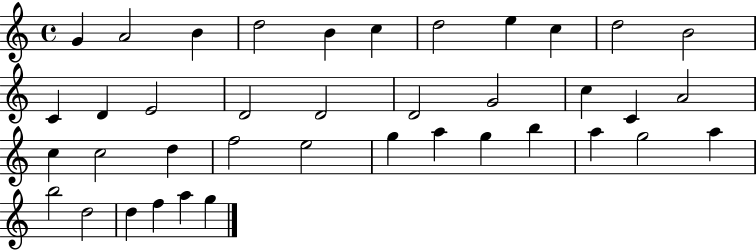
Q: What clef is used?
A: treble